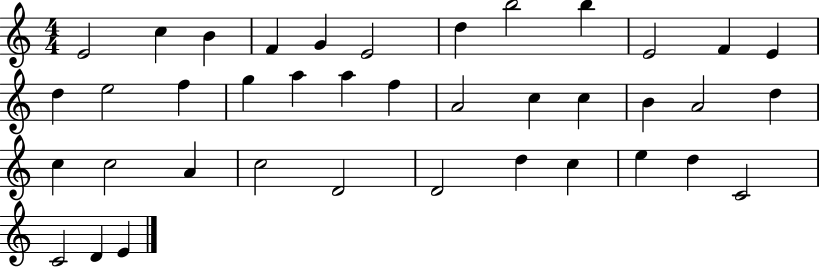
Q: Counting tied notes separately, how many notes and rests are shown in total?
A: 39